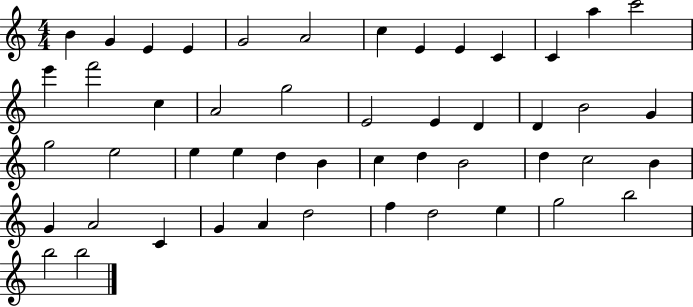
X:1
T:
M:4/4
L:1/8
K:C
B2 G2 E2 E2 | G4 A4 | c2 E2 E2 C2 | C2 a2 c'4 |
e'2 f'4 c2 | A4 g4 | E4 E2 D2 | D2 B4 G2 |
g4 e4 | e2 e2 d2 B2 | c2 d2 B4 | d2 c4 B2 |
G2 A4 C2 | G2 A2 d4 | f2 d4 e2 | g4 b4 |
b4 b4 |]